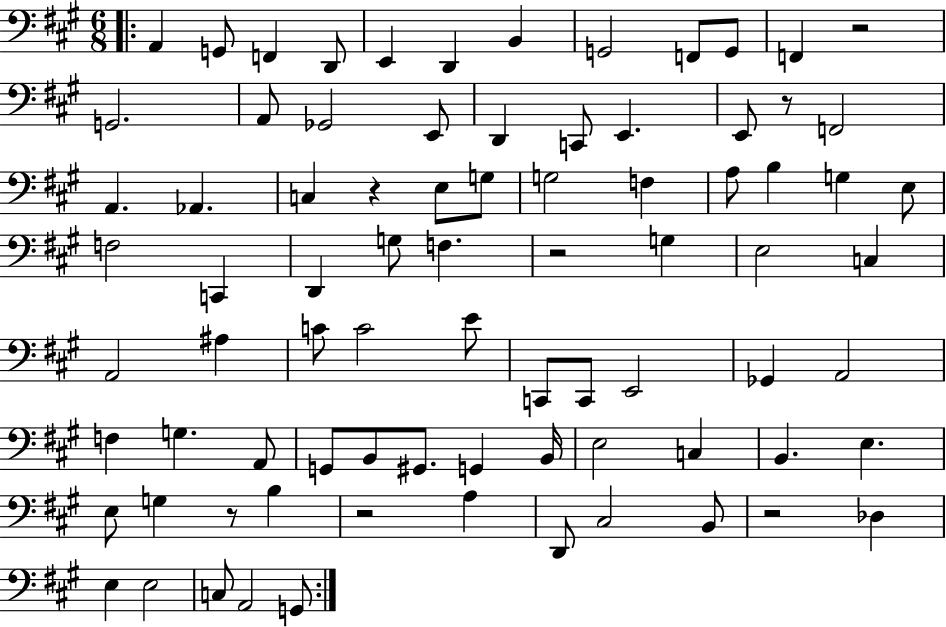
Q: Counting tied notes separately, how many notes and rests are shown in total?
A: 81